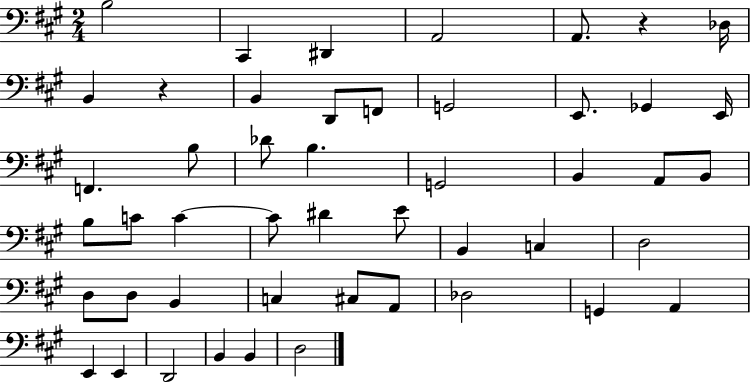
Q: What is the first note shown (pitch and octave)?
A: B3